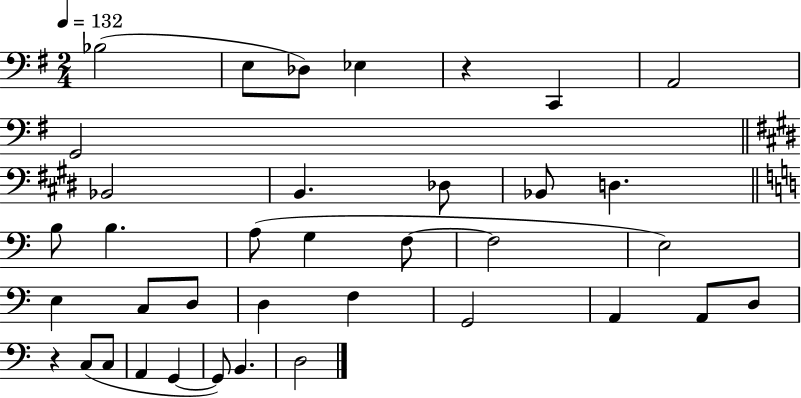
X:1
T:
M:2/4
L:1/8
Q:1/4=132
K:G clef=bass
(_B,4 | E, _D,) _E,2 | z2 C,,2 | A,,4 |
G,,4 ||
K:E clef=bass
_B,,4 | B,,3 _D, | _B,, =D,3 ||
K:C clef=bass
B, B,3 | (A, G,2 F,- | F,4 | E,4) |
E,2 C, D, | D,2 F,2 | G,,4 | A,,2 A,, D, |
z2 (C, C, | A,,2 G,,2- | G,,) B,,3 | D,4 |]